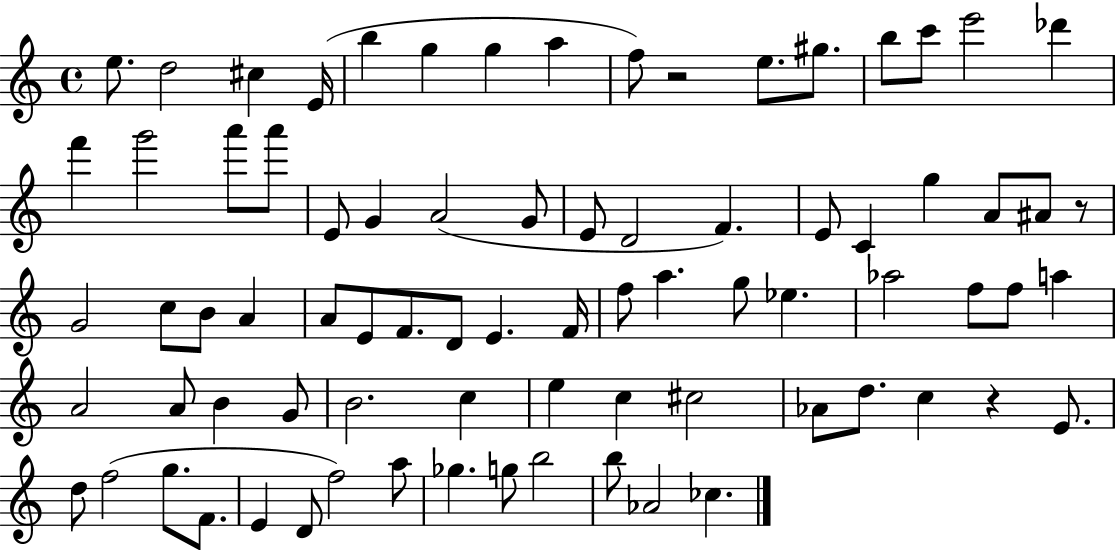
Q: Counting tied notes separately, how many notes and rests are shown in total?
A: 79